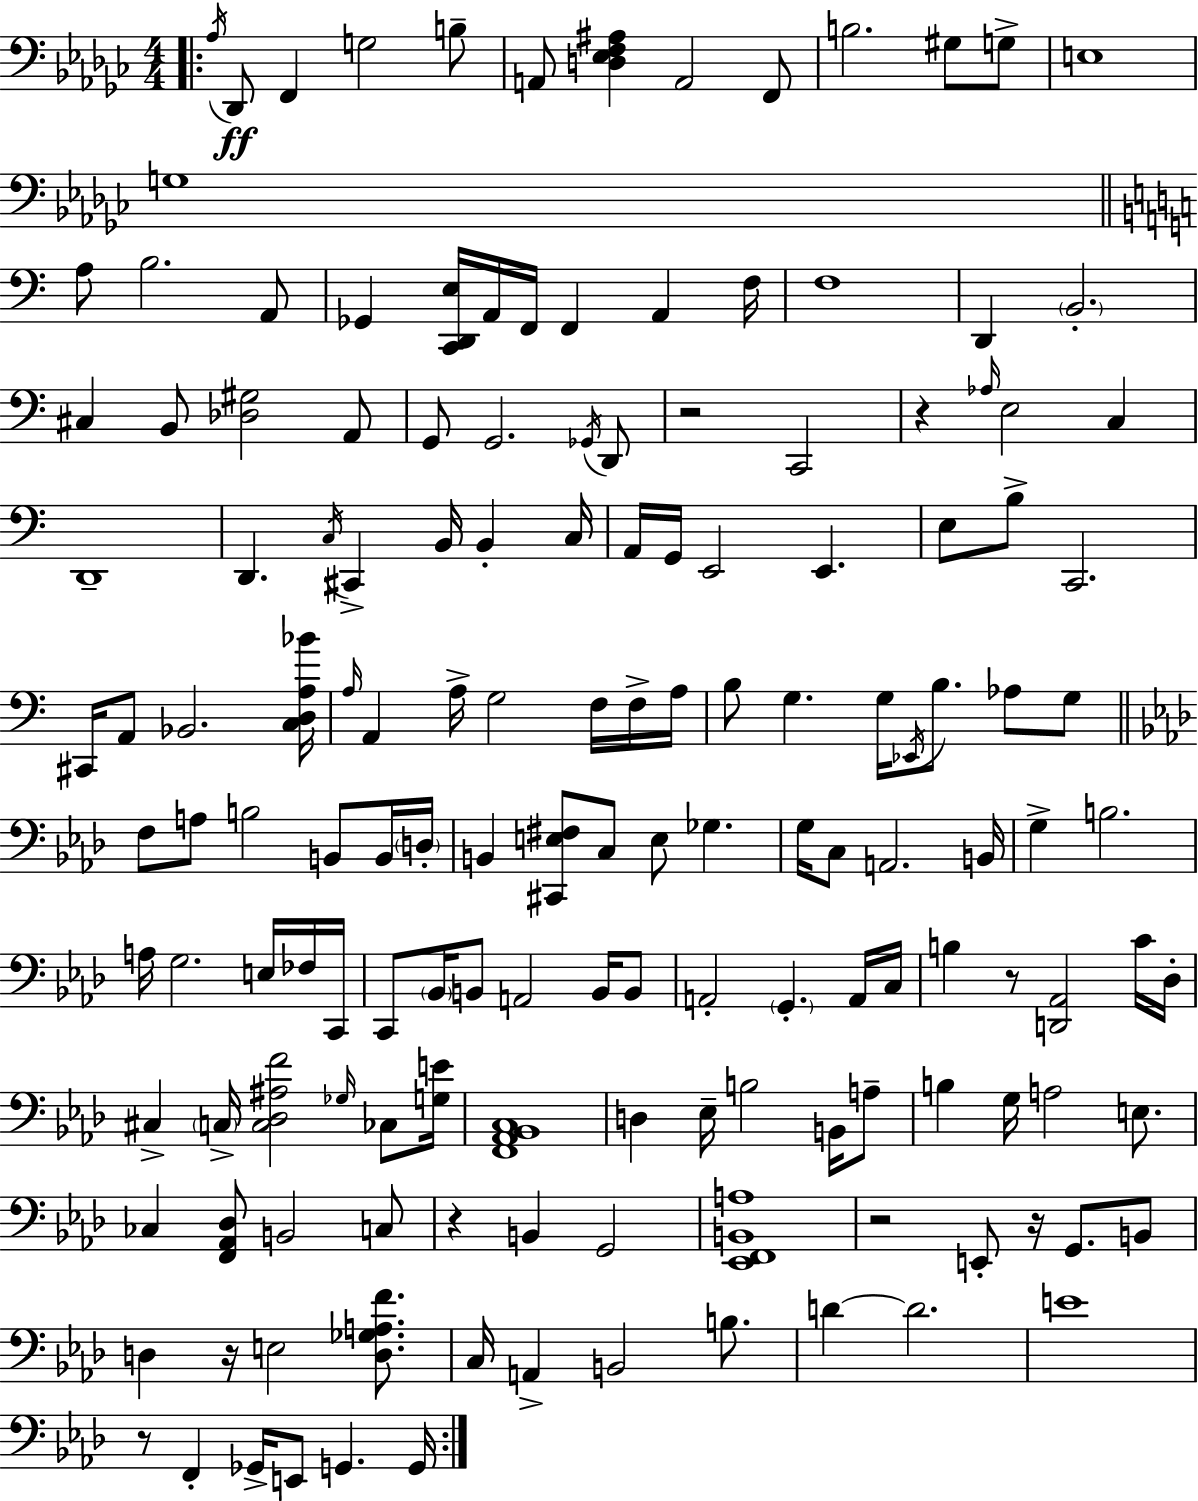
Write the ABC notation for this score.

X:1
T:
M:4/4
L:1/8
K:Ebm clef=bass
|: {/A,/2} !ff!D,, F,,2 =G,4 !tenuto!=B, | =A,, [=D,E,F,^A,]2 =A,,4 F,, | =B,6 ^G, !accent!=G, | =E,8 |
=G,8 ||
K:C clef=bass
A, B,6 A,, | _G,,2 [C,,D,,E,]/2 A,,/2 F,,/2 F,,2 A,,2 F,/2 | F,8 | D,,2 .B,,6 |
^C,2 B,, [_D,^G,]4 A,, | G,, G,,6 {/_G,,/2} D,, | z4 C,,4 | z2 {_A,/2} E,4 C,2 |
!tenuto!D,,8 | D,,3 {/C,/2} !accent!^C,,2 B,,/2 .B,,2 =C,/2 | A,,/2 G,,/2 E,,4 E,,3 | E, !accent!B, C,,6 |
^C,,/2 A,, _B,,6 [=C,D,A,_B]/2 | {A,/2} A,,2 !accent!A,/2 G,4 F,/2 !accent!F,/2 A,/2 | B, G,3 G,/2 {/_E,,/2} B,3/2 _A, G, ||
K:Fm clef=bass
F, =A, =B,4 =B,, =B,,/2 .=D,/2 | =B,,2 [^C,,=E,^F,] =C, =E, _G,3 | G,/2 C, =A,,6 =B,,/2 | !accent!G,2 =B,6 |
=A,/2 G,6 =E,/2 _F,/2 C,,/2 | C,, B,,/2 =B,, =A,,4 =B,,/2 =B,, | .=A,,4 .G,,3 =A,,/2 C,/2 | =B,2 z [=D,,A,,]4 C/2 ._D,/2 |
!accent!^C,2 !accent!=C,/2 [=C,D,^A,F]4 {_G,/2} _C, [=G,=E]/2 | [F,,A,,B,,C,]8 | =D,2 !tenuto!E,/2 =B,4 =B,,/2 !tenuto!=A, | =B,2 G,/2 =A,4 =E,3/2 |
_C,2 [F,,A,,D,] =B,,4 =C, | z2 =B,,2 G,,4 | [E,,F,,=B,,=A,]8 | z4 .=E,, z/2 G,,3/2 =B,, |
=D,2 z/2 =E,4 [=D,_G,=A,F]3/2 | C,/2 !accent!=A,,2 =B,,4 =B,3/2 | =D2- =D6 | =E8 |
z .F,,2 !accent!_G,,/2 =E,, =G,,3 =G,,/2 :|